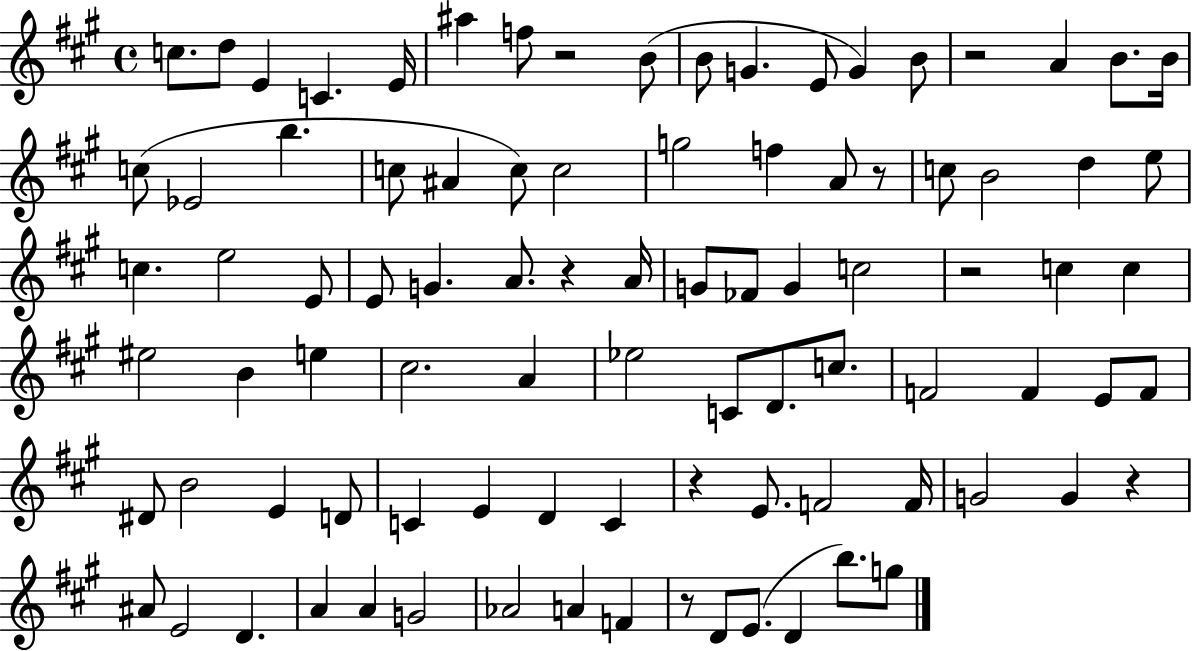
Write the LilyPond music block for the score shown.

{
  \clef treble
  \time 4/4
  \defaultTimeSignature
  \key a \major
  c''8. d''8 e'4 c'4. e'16 | ais''4 f''8 r2 b'8( | b'8 g'4. e'8 g'4) b'8 | r2 a'4 b'8. b'16 | \break c''8( ees'2 b''4. | c''8 ais'4 c''8) c''2 | g''2 f''4 a'8 r8 | c''8 b'2 d''4 e''8 | \break c''4. e''2 e'8 | e'8 g'4. a'8. r4 a'16 | g'8 fes'8 g'4 c''2 | r2 c''4 c''4 | \break eis''2 b'4 e''4 | cis''2. a'4 | ees''2 c'8 d'8. c''8. | f'2 f'4 e'8 f'8 | \break dis'8 b'2 e'4 d'8 | c'4 e'4 d'4 c'4 | r4 e'8. f'2 f'16 | g'2 g'4 r4 | \break ais'8 e'2 d'4. | a'4 a'4 g'2 | aes'2 a'4 f'4 | r8 d'8 e'8.( d'4 b''8.) g''8 | \break \bar "|."
}